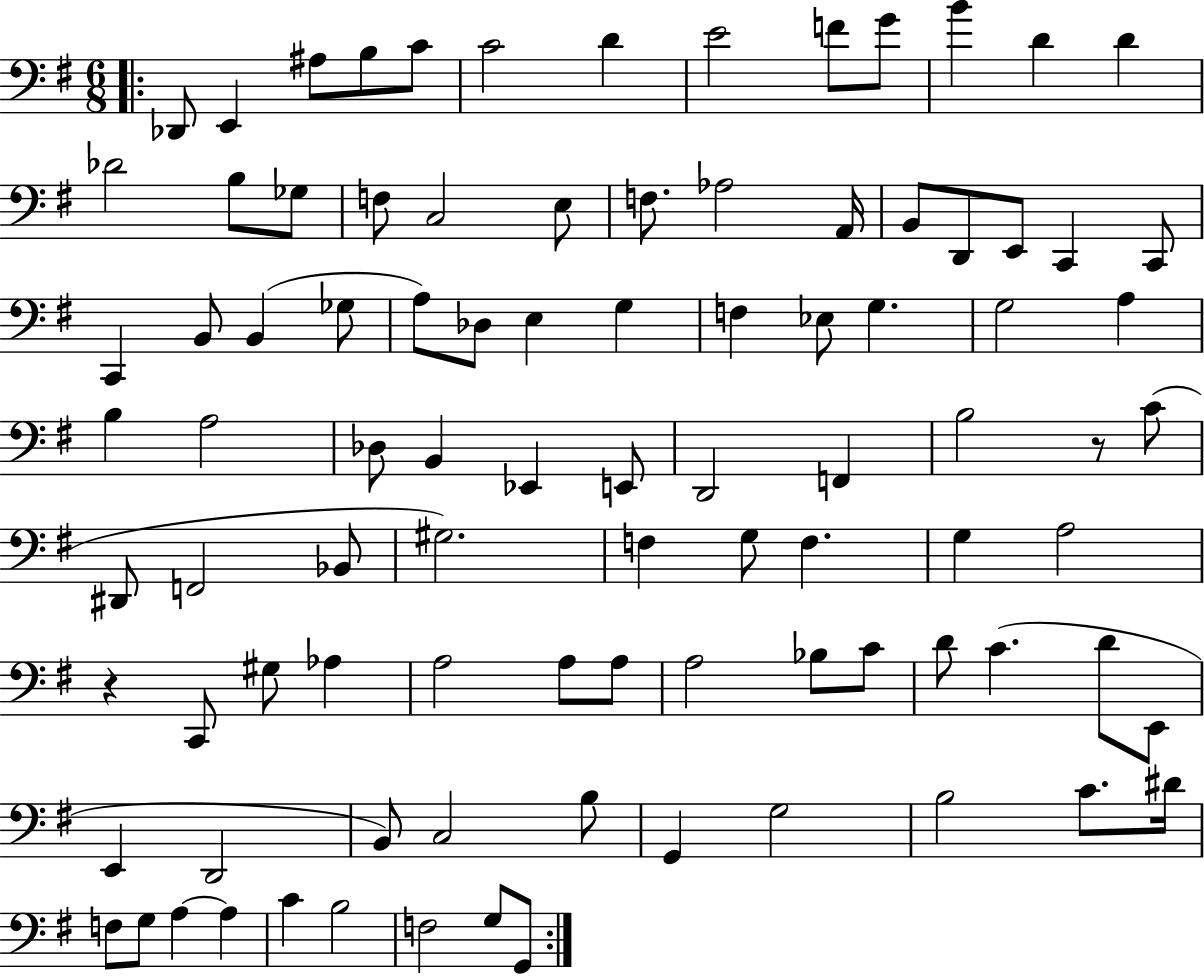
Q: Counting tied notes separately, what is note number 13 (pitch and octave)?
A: D4